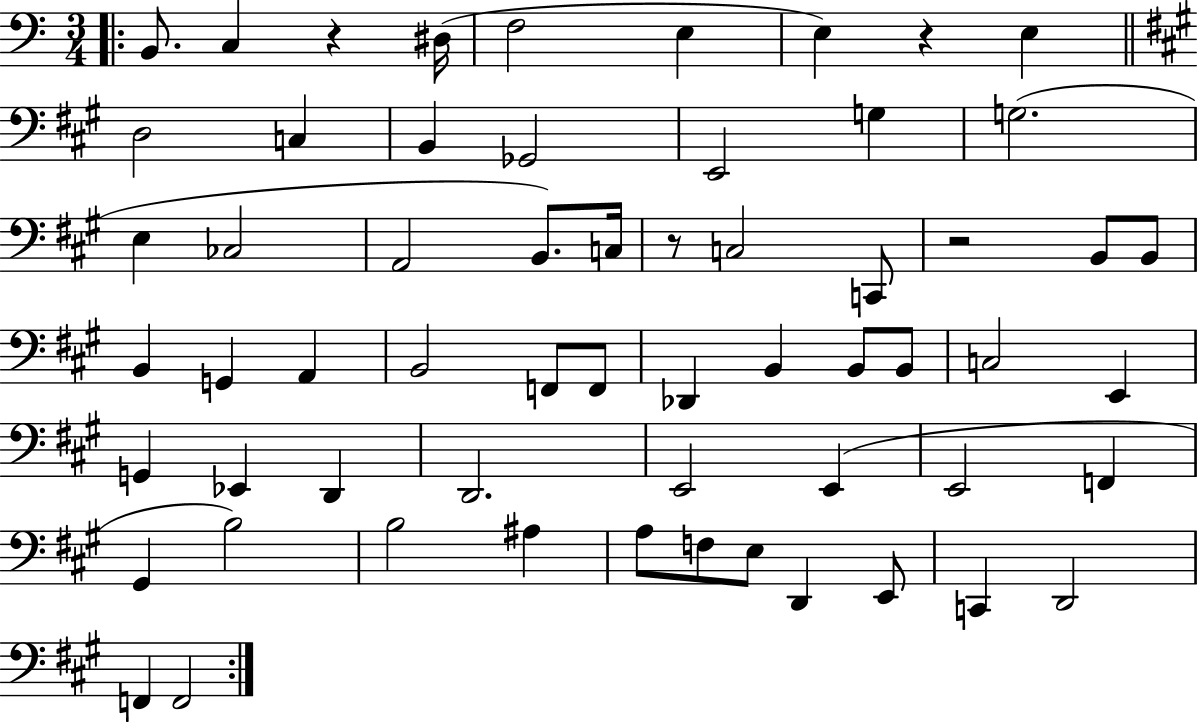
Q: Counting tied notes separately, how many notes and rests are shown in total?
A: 60